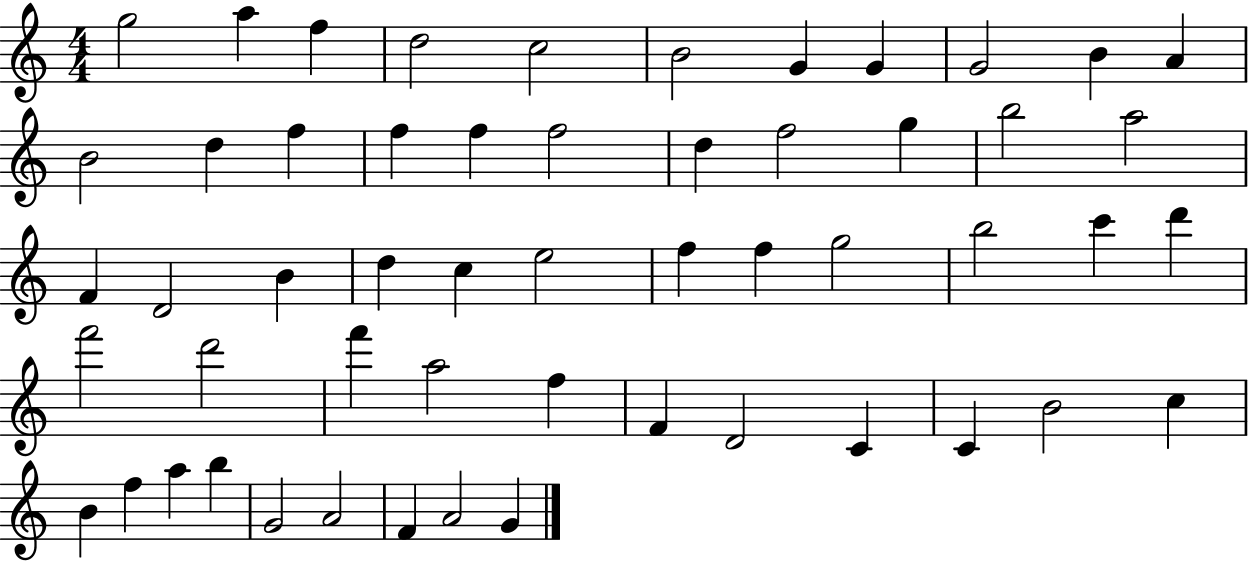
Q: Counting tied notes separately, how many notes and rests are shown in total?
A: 54